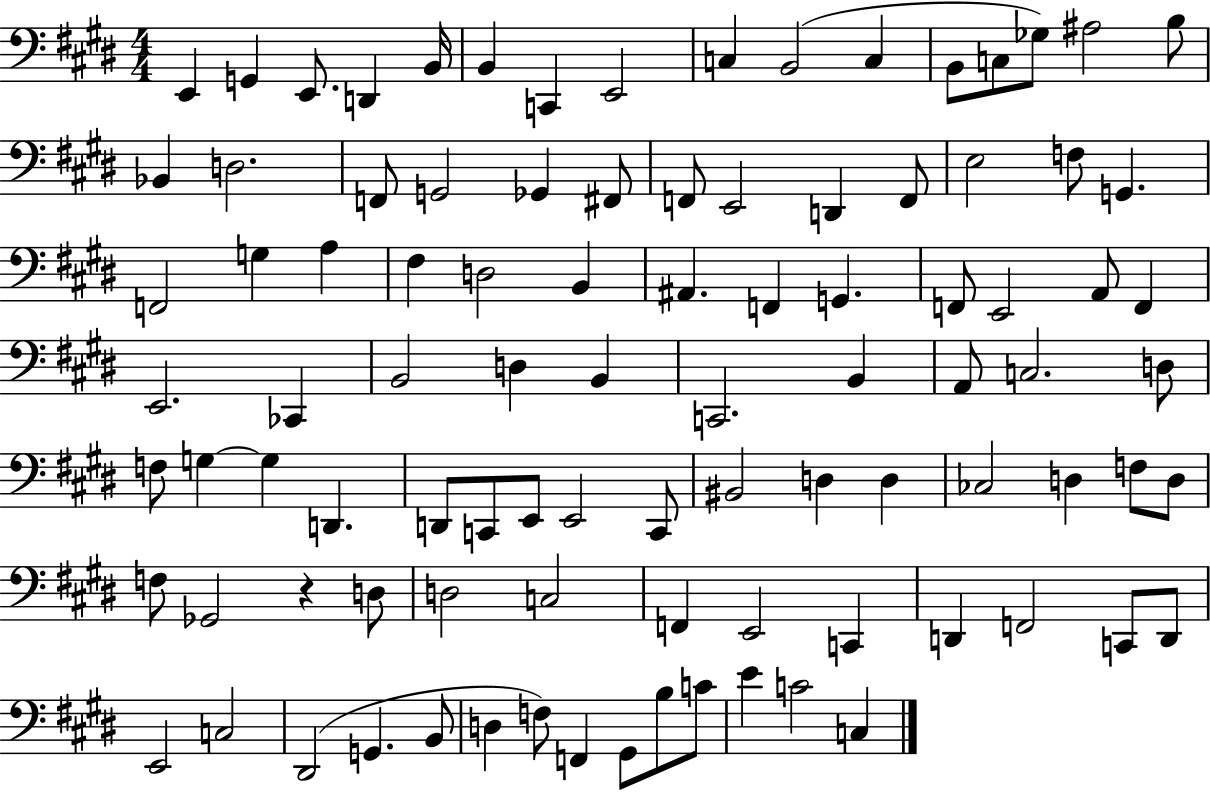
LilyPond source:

{
  \clef bass
  \numericTimeSignature
  \time 4/4
  \key e \major
  e,4 g,4 e,8. d,4 b,16 | b,4 c,4 e,2 | c4 b,2( c4 | b,8 c8 ges8) ais2 b8 | \break bes,4 d2. | f,8 g,2 ges,4 fis,8 | f,8 e,2 d,4 f,8 | e2 f8 g,4. | \break f,2 g4 a4 | fis4 d2 b,4 | ais,4. f,4 g,4. | f,8 e,2 a,8 f,4 | \break e,2. ces,4 | b,2 d4 b,4 | c,2. b,4 | a,8 c2. d8 | \break f8 g4~ g4 d,4. | d,8 c,8 e,8 e,2 c,8 | bis,2 d4 d4 | ces2 d4 f8 d8 | \break f8 ges,2 r4 d8 | d2 c2 | f,4 e,2 c,4 | d,4 f,2 c,8 d,8 | \break e,2 c2 | dis,2( g,4. b,8 | d4 f8) f,4 gis,8 b8 c'8 | e'4 c'2 c4 | \break \bar "|."
}